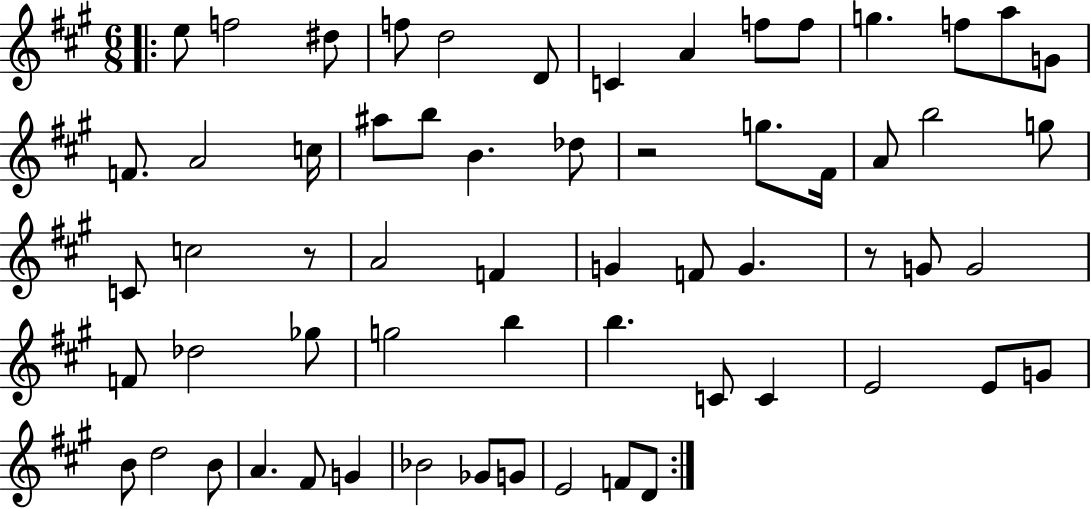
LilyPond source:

{
  \clef treble
  \numericTimeSignature
  \time 6/8
  \key a \major
  \repeat volta 2 { \bar ".|:" e''8 f''2 dis''8 | f''8 d''2 d'8 | c'4 a'4 f''8 f''8 | g''4. f''8 a''8 g'8 | \break f'8. a'2 c''16 | ais''8 b''8 b'4. des''8 | r2 g''8. fis'16 | a'8 b''2 g''8 | \break c'8 c''2 r8 | a'2 f'4 | g'4 f'8 g'4. | r8 g'8 g'2 | \break f'8 des''2 ges''8 | g''2 b''4 | b''4. c'8 c'4 | e'2 e'8 g'8 | \break b'8 d''2 b'8 | a'4. fis'8 g'4 | bes'2 ges'8 g'8 | e'2 f'8 d'8 | \break }
}